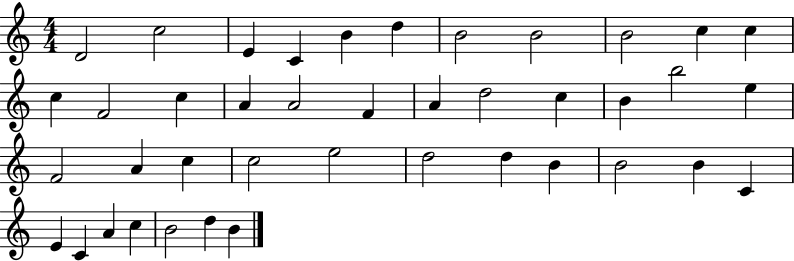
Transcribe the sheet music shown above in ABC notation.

X:1
T:
M:4/4
L:1/8
K:C
D4 c4 | E2 C2 B2 d2 | B4 B4 | B4 c2 c2 |
c2 F4 c2 | A2 A4 F2 | A2 d4 c2 | B2 b4 e2 |
F4 A2 c2 | c4 e4 | d4 d2 B2 | B4 B2 C2 |
E2 C2 A2 c2 | B4 d2 B2 |]